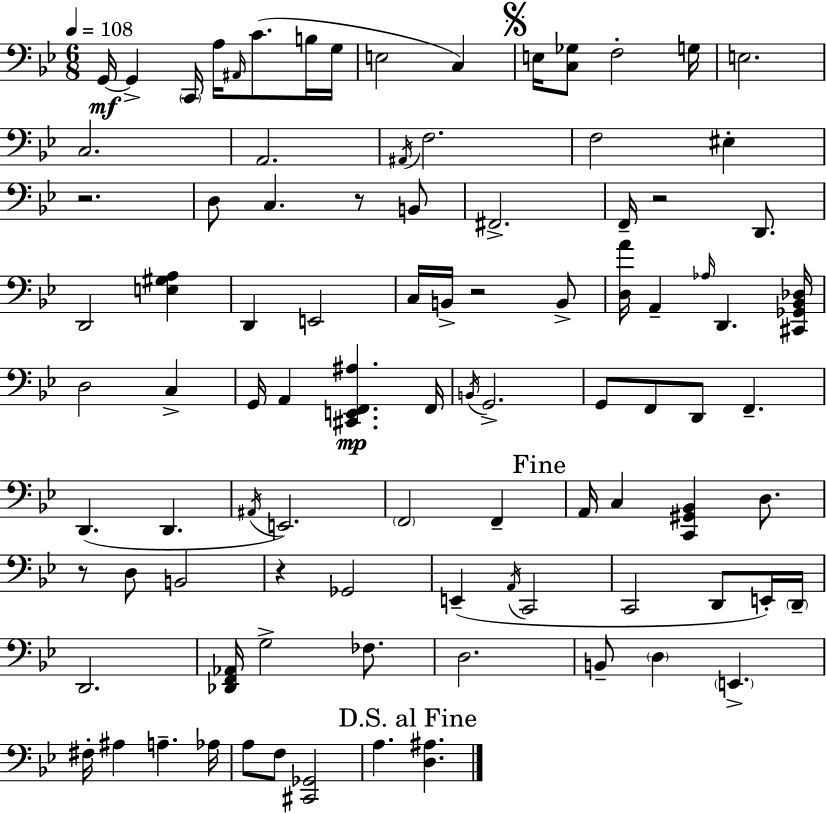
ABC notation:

X:1
T:
M:6/8
L:1/8
Q:1/4=108
K:Gm clef=bass
!mf!G,,/2- !accent!G,,2 C,,/2 A,/2 {^A,,/2} (C3/2 =B,/2 G,/2 | =E,4 C,2) !segno!| =E,/2 [C,_G,] .F,4 =G,/2 | =E,6 |
C,6 | A,,6 | {/^A,,/2} F,6 | F,4 .^E,2 |
z6 | D, C,3 z =B,, | !accent!^F,,6 | !tenuto!F,,/2 z4 D,,3/2 |
D,,4 [=E,^G,A,]2 | D,,2 =E,,4 | C,/2 !accent!=B,,/2 z4 !accent!=B,, | [D,A]/2 !tenuto!A,,2 {_A,/2} D,,3 [^C,,_G,,B,,_D,]/2 |
D,4 !accent!C,2 | G,,/2 A,,2 !mp![^C,,=E,,F,,^A,]3 F,,/2 | {/=B,,/2} !accent!G,,6 | G,, F,, D,, !tenuto!F,,3 |
(D,,3 D,,3 | {/^A,,/2} =E,,6) | F,,4 !tenuto!F,,2 "^Fine"| A,,/2 C,2 [C,,^G,,B,,]2 D,3/2 |
z D, =B,,4 | z2 _G,,4 | (!tenuto!=E,,2 {/A,,/2} C,,4 | C,,4 D,, .=E,,/2) !tenuto!D,,/2 |
D,,6 | [_D,,F,,_A,,]/2 !accent!G,4 _F,3/2 | D,6 | !tenuto!=B,, D,2 !accent!=E,,3 |
.^F,/2 ^A,2 !tenuto!=A,3 _A,/2 | A, F, [^C,,_G,,]4 | A,3 [D,^A,]3 "^D.S. al Fine"|]